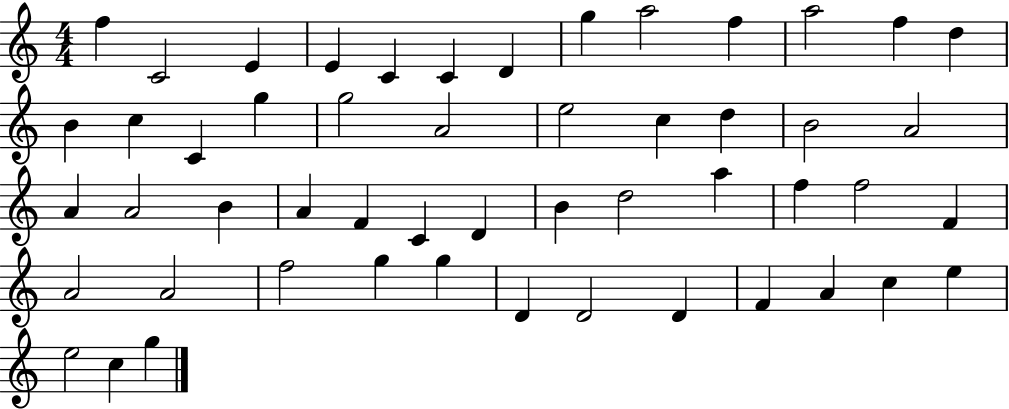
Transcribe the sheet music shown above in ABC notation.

X:1
T:
M:4/4
L:1/8
K:C
f2 C4 E2 | E2 C2 C2 D2 | g2 a4 f2 | a4 f2 d2 |
B2 c2 C2 g2 | g4 A4 | e4 c2 d2 | B4 A4 |
A2 A4 B2 | A2 F2 C2 D2 | B2 d4 a2 | f2 f4 F2 |
A4 A4 | f4 g2 g2 | D2 D4 D2 | F2 A2 c2 e2 |
e4 c2 g2 |]